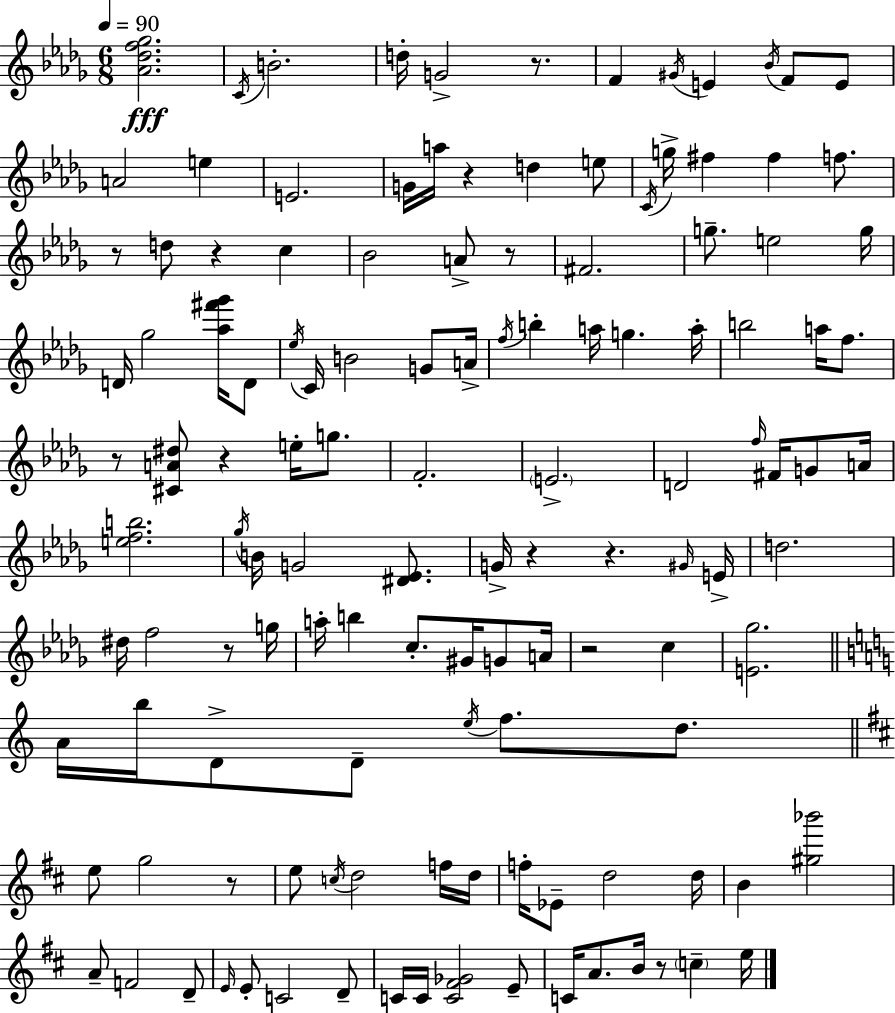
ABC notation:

X:1
T:
M:6/8
L:1/8
Q:1/4=90
K:Bbm
!fff![Adfg]6 | {/C/2} .=B6 | .=d/2 !accent!=G4 z3/2 | F2 {/^G/2} =E2 {/B/2} F =E |
=A4 =e2 | =E6 | =G/2 =a/2 z2 =d2 =e | {/C/2} !accent!=g/2 ^f2 ^f2 =f3/2 |
z =d z2 c2 | B4 !accent!=A z | ^F6 | !tenuto!=g3/2 =e4 =g/2 |
=D/2 g4 [a^f'g']/2 =D | {/e/2} C/2 =B4 =G !accent!=A/2 | {/f/2} .=b2 =a/2 =g3 .=a/2 | =b4 =a/2 f3/2 |
z [^C=A^d] z2 .=e/2 =g3/2 | .F6 | !accent!=E6 | =D4 {f/2} ^F/2 =G =A/2 |
[=ef=b]6 | {/g/2} =B/2 =G4 [^DE]3/2 | !accent!=G/2 z2 z3 {^G/2} !accent!=E/2 | =d6 |
^d/2 f4 z =g/2 | .=a/2 =b2 .c3/2 ^G/2 =G =A/2 | z4 c2 | [=Eg]6 ||
K:C
A/2 b/2 !accent!D !tenuto!D {/e/2} f3/2 d3/2 ||
K:Bm
e g4 z | e {/=c/2} d4 =f/2 d/2 | .=f/2 !tenuto!_E d4 d/2 | B2 [^g_b']4 |
!tenuto!A =F4 !tenuto!D | {E/2} .E =C4 !tenuto!D | =C/2 =C/2 [=CF_G]4 !tenuto!E | =C/2 A3/2 B/2 z !tenuto!=c2 e/2 |]